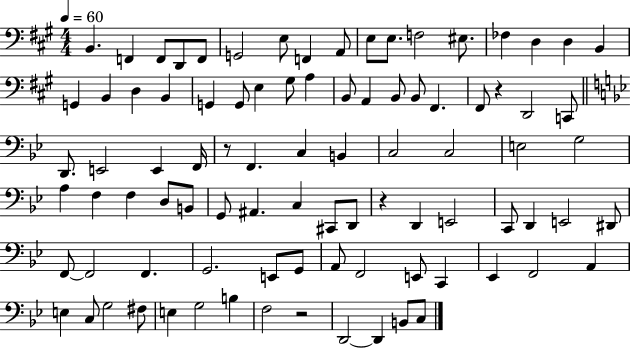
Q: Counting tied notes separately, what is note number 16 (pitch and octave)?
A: D3